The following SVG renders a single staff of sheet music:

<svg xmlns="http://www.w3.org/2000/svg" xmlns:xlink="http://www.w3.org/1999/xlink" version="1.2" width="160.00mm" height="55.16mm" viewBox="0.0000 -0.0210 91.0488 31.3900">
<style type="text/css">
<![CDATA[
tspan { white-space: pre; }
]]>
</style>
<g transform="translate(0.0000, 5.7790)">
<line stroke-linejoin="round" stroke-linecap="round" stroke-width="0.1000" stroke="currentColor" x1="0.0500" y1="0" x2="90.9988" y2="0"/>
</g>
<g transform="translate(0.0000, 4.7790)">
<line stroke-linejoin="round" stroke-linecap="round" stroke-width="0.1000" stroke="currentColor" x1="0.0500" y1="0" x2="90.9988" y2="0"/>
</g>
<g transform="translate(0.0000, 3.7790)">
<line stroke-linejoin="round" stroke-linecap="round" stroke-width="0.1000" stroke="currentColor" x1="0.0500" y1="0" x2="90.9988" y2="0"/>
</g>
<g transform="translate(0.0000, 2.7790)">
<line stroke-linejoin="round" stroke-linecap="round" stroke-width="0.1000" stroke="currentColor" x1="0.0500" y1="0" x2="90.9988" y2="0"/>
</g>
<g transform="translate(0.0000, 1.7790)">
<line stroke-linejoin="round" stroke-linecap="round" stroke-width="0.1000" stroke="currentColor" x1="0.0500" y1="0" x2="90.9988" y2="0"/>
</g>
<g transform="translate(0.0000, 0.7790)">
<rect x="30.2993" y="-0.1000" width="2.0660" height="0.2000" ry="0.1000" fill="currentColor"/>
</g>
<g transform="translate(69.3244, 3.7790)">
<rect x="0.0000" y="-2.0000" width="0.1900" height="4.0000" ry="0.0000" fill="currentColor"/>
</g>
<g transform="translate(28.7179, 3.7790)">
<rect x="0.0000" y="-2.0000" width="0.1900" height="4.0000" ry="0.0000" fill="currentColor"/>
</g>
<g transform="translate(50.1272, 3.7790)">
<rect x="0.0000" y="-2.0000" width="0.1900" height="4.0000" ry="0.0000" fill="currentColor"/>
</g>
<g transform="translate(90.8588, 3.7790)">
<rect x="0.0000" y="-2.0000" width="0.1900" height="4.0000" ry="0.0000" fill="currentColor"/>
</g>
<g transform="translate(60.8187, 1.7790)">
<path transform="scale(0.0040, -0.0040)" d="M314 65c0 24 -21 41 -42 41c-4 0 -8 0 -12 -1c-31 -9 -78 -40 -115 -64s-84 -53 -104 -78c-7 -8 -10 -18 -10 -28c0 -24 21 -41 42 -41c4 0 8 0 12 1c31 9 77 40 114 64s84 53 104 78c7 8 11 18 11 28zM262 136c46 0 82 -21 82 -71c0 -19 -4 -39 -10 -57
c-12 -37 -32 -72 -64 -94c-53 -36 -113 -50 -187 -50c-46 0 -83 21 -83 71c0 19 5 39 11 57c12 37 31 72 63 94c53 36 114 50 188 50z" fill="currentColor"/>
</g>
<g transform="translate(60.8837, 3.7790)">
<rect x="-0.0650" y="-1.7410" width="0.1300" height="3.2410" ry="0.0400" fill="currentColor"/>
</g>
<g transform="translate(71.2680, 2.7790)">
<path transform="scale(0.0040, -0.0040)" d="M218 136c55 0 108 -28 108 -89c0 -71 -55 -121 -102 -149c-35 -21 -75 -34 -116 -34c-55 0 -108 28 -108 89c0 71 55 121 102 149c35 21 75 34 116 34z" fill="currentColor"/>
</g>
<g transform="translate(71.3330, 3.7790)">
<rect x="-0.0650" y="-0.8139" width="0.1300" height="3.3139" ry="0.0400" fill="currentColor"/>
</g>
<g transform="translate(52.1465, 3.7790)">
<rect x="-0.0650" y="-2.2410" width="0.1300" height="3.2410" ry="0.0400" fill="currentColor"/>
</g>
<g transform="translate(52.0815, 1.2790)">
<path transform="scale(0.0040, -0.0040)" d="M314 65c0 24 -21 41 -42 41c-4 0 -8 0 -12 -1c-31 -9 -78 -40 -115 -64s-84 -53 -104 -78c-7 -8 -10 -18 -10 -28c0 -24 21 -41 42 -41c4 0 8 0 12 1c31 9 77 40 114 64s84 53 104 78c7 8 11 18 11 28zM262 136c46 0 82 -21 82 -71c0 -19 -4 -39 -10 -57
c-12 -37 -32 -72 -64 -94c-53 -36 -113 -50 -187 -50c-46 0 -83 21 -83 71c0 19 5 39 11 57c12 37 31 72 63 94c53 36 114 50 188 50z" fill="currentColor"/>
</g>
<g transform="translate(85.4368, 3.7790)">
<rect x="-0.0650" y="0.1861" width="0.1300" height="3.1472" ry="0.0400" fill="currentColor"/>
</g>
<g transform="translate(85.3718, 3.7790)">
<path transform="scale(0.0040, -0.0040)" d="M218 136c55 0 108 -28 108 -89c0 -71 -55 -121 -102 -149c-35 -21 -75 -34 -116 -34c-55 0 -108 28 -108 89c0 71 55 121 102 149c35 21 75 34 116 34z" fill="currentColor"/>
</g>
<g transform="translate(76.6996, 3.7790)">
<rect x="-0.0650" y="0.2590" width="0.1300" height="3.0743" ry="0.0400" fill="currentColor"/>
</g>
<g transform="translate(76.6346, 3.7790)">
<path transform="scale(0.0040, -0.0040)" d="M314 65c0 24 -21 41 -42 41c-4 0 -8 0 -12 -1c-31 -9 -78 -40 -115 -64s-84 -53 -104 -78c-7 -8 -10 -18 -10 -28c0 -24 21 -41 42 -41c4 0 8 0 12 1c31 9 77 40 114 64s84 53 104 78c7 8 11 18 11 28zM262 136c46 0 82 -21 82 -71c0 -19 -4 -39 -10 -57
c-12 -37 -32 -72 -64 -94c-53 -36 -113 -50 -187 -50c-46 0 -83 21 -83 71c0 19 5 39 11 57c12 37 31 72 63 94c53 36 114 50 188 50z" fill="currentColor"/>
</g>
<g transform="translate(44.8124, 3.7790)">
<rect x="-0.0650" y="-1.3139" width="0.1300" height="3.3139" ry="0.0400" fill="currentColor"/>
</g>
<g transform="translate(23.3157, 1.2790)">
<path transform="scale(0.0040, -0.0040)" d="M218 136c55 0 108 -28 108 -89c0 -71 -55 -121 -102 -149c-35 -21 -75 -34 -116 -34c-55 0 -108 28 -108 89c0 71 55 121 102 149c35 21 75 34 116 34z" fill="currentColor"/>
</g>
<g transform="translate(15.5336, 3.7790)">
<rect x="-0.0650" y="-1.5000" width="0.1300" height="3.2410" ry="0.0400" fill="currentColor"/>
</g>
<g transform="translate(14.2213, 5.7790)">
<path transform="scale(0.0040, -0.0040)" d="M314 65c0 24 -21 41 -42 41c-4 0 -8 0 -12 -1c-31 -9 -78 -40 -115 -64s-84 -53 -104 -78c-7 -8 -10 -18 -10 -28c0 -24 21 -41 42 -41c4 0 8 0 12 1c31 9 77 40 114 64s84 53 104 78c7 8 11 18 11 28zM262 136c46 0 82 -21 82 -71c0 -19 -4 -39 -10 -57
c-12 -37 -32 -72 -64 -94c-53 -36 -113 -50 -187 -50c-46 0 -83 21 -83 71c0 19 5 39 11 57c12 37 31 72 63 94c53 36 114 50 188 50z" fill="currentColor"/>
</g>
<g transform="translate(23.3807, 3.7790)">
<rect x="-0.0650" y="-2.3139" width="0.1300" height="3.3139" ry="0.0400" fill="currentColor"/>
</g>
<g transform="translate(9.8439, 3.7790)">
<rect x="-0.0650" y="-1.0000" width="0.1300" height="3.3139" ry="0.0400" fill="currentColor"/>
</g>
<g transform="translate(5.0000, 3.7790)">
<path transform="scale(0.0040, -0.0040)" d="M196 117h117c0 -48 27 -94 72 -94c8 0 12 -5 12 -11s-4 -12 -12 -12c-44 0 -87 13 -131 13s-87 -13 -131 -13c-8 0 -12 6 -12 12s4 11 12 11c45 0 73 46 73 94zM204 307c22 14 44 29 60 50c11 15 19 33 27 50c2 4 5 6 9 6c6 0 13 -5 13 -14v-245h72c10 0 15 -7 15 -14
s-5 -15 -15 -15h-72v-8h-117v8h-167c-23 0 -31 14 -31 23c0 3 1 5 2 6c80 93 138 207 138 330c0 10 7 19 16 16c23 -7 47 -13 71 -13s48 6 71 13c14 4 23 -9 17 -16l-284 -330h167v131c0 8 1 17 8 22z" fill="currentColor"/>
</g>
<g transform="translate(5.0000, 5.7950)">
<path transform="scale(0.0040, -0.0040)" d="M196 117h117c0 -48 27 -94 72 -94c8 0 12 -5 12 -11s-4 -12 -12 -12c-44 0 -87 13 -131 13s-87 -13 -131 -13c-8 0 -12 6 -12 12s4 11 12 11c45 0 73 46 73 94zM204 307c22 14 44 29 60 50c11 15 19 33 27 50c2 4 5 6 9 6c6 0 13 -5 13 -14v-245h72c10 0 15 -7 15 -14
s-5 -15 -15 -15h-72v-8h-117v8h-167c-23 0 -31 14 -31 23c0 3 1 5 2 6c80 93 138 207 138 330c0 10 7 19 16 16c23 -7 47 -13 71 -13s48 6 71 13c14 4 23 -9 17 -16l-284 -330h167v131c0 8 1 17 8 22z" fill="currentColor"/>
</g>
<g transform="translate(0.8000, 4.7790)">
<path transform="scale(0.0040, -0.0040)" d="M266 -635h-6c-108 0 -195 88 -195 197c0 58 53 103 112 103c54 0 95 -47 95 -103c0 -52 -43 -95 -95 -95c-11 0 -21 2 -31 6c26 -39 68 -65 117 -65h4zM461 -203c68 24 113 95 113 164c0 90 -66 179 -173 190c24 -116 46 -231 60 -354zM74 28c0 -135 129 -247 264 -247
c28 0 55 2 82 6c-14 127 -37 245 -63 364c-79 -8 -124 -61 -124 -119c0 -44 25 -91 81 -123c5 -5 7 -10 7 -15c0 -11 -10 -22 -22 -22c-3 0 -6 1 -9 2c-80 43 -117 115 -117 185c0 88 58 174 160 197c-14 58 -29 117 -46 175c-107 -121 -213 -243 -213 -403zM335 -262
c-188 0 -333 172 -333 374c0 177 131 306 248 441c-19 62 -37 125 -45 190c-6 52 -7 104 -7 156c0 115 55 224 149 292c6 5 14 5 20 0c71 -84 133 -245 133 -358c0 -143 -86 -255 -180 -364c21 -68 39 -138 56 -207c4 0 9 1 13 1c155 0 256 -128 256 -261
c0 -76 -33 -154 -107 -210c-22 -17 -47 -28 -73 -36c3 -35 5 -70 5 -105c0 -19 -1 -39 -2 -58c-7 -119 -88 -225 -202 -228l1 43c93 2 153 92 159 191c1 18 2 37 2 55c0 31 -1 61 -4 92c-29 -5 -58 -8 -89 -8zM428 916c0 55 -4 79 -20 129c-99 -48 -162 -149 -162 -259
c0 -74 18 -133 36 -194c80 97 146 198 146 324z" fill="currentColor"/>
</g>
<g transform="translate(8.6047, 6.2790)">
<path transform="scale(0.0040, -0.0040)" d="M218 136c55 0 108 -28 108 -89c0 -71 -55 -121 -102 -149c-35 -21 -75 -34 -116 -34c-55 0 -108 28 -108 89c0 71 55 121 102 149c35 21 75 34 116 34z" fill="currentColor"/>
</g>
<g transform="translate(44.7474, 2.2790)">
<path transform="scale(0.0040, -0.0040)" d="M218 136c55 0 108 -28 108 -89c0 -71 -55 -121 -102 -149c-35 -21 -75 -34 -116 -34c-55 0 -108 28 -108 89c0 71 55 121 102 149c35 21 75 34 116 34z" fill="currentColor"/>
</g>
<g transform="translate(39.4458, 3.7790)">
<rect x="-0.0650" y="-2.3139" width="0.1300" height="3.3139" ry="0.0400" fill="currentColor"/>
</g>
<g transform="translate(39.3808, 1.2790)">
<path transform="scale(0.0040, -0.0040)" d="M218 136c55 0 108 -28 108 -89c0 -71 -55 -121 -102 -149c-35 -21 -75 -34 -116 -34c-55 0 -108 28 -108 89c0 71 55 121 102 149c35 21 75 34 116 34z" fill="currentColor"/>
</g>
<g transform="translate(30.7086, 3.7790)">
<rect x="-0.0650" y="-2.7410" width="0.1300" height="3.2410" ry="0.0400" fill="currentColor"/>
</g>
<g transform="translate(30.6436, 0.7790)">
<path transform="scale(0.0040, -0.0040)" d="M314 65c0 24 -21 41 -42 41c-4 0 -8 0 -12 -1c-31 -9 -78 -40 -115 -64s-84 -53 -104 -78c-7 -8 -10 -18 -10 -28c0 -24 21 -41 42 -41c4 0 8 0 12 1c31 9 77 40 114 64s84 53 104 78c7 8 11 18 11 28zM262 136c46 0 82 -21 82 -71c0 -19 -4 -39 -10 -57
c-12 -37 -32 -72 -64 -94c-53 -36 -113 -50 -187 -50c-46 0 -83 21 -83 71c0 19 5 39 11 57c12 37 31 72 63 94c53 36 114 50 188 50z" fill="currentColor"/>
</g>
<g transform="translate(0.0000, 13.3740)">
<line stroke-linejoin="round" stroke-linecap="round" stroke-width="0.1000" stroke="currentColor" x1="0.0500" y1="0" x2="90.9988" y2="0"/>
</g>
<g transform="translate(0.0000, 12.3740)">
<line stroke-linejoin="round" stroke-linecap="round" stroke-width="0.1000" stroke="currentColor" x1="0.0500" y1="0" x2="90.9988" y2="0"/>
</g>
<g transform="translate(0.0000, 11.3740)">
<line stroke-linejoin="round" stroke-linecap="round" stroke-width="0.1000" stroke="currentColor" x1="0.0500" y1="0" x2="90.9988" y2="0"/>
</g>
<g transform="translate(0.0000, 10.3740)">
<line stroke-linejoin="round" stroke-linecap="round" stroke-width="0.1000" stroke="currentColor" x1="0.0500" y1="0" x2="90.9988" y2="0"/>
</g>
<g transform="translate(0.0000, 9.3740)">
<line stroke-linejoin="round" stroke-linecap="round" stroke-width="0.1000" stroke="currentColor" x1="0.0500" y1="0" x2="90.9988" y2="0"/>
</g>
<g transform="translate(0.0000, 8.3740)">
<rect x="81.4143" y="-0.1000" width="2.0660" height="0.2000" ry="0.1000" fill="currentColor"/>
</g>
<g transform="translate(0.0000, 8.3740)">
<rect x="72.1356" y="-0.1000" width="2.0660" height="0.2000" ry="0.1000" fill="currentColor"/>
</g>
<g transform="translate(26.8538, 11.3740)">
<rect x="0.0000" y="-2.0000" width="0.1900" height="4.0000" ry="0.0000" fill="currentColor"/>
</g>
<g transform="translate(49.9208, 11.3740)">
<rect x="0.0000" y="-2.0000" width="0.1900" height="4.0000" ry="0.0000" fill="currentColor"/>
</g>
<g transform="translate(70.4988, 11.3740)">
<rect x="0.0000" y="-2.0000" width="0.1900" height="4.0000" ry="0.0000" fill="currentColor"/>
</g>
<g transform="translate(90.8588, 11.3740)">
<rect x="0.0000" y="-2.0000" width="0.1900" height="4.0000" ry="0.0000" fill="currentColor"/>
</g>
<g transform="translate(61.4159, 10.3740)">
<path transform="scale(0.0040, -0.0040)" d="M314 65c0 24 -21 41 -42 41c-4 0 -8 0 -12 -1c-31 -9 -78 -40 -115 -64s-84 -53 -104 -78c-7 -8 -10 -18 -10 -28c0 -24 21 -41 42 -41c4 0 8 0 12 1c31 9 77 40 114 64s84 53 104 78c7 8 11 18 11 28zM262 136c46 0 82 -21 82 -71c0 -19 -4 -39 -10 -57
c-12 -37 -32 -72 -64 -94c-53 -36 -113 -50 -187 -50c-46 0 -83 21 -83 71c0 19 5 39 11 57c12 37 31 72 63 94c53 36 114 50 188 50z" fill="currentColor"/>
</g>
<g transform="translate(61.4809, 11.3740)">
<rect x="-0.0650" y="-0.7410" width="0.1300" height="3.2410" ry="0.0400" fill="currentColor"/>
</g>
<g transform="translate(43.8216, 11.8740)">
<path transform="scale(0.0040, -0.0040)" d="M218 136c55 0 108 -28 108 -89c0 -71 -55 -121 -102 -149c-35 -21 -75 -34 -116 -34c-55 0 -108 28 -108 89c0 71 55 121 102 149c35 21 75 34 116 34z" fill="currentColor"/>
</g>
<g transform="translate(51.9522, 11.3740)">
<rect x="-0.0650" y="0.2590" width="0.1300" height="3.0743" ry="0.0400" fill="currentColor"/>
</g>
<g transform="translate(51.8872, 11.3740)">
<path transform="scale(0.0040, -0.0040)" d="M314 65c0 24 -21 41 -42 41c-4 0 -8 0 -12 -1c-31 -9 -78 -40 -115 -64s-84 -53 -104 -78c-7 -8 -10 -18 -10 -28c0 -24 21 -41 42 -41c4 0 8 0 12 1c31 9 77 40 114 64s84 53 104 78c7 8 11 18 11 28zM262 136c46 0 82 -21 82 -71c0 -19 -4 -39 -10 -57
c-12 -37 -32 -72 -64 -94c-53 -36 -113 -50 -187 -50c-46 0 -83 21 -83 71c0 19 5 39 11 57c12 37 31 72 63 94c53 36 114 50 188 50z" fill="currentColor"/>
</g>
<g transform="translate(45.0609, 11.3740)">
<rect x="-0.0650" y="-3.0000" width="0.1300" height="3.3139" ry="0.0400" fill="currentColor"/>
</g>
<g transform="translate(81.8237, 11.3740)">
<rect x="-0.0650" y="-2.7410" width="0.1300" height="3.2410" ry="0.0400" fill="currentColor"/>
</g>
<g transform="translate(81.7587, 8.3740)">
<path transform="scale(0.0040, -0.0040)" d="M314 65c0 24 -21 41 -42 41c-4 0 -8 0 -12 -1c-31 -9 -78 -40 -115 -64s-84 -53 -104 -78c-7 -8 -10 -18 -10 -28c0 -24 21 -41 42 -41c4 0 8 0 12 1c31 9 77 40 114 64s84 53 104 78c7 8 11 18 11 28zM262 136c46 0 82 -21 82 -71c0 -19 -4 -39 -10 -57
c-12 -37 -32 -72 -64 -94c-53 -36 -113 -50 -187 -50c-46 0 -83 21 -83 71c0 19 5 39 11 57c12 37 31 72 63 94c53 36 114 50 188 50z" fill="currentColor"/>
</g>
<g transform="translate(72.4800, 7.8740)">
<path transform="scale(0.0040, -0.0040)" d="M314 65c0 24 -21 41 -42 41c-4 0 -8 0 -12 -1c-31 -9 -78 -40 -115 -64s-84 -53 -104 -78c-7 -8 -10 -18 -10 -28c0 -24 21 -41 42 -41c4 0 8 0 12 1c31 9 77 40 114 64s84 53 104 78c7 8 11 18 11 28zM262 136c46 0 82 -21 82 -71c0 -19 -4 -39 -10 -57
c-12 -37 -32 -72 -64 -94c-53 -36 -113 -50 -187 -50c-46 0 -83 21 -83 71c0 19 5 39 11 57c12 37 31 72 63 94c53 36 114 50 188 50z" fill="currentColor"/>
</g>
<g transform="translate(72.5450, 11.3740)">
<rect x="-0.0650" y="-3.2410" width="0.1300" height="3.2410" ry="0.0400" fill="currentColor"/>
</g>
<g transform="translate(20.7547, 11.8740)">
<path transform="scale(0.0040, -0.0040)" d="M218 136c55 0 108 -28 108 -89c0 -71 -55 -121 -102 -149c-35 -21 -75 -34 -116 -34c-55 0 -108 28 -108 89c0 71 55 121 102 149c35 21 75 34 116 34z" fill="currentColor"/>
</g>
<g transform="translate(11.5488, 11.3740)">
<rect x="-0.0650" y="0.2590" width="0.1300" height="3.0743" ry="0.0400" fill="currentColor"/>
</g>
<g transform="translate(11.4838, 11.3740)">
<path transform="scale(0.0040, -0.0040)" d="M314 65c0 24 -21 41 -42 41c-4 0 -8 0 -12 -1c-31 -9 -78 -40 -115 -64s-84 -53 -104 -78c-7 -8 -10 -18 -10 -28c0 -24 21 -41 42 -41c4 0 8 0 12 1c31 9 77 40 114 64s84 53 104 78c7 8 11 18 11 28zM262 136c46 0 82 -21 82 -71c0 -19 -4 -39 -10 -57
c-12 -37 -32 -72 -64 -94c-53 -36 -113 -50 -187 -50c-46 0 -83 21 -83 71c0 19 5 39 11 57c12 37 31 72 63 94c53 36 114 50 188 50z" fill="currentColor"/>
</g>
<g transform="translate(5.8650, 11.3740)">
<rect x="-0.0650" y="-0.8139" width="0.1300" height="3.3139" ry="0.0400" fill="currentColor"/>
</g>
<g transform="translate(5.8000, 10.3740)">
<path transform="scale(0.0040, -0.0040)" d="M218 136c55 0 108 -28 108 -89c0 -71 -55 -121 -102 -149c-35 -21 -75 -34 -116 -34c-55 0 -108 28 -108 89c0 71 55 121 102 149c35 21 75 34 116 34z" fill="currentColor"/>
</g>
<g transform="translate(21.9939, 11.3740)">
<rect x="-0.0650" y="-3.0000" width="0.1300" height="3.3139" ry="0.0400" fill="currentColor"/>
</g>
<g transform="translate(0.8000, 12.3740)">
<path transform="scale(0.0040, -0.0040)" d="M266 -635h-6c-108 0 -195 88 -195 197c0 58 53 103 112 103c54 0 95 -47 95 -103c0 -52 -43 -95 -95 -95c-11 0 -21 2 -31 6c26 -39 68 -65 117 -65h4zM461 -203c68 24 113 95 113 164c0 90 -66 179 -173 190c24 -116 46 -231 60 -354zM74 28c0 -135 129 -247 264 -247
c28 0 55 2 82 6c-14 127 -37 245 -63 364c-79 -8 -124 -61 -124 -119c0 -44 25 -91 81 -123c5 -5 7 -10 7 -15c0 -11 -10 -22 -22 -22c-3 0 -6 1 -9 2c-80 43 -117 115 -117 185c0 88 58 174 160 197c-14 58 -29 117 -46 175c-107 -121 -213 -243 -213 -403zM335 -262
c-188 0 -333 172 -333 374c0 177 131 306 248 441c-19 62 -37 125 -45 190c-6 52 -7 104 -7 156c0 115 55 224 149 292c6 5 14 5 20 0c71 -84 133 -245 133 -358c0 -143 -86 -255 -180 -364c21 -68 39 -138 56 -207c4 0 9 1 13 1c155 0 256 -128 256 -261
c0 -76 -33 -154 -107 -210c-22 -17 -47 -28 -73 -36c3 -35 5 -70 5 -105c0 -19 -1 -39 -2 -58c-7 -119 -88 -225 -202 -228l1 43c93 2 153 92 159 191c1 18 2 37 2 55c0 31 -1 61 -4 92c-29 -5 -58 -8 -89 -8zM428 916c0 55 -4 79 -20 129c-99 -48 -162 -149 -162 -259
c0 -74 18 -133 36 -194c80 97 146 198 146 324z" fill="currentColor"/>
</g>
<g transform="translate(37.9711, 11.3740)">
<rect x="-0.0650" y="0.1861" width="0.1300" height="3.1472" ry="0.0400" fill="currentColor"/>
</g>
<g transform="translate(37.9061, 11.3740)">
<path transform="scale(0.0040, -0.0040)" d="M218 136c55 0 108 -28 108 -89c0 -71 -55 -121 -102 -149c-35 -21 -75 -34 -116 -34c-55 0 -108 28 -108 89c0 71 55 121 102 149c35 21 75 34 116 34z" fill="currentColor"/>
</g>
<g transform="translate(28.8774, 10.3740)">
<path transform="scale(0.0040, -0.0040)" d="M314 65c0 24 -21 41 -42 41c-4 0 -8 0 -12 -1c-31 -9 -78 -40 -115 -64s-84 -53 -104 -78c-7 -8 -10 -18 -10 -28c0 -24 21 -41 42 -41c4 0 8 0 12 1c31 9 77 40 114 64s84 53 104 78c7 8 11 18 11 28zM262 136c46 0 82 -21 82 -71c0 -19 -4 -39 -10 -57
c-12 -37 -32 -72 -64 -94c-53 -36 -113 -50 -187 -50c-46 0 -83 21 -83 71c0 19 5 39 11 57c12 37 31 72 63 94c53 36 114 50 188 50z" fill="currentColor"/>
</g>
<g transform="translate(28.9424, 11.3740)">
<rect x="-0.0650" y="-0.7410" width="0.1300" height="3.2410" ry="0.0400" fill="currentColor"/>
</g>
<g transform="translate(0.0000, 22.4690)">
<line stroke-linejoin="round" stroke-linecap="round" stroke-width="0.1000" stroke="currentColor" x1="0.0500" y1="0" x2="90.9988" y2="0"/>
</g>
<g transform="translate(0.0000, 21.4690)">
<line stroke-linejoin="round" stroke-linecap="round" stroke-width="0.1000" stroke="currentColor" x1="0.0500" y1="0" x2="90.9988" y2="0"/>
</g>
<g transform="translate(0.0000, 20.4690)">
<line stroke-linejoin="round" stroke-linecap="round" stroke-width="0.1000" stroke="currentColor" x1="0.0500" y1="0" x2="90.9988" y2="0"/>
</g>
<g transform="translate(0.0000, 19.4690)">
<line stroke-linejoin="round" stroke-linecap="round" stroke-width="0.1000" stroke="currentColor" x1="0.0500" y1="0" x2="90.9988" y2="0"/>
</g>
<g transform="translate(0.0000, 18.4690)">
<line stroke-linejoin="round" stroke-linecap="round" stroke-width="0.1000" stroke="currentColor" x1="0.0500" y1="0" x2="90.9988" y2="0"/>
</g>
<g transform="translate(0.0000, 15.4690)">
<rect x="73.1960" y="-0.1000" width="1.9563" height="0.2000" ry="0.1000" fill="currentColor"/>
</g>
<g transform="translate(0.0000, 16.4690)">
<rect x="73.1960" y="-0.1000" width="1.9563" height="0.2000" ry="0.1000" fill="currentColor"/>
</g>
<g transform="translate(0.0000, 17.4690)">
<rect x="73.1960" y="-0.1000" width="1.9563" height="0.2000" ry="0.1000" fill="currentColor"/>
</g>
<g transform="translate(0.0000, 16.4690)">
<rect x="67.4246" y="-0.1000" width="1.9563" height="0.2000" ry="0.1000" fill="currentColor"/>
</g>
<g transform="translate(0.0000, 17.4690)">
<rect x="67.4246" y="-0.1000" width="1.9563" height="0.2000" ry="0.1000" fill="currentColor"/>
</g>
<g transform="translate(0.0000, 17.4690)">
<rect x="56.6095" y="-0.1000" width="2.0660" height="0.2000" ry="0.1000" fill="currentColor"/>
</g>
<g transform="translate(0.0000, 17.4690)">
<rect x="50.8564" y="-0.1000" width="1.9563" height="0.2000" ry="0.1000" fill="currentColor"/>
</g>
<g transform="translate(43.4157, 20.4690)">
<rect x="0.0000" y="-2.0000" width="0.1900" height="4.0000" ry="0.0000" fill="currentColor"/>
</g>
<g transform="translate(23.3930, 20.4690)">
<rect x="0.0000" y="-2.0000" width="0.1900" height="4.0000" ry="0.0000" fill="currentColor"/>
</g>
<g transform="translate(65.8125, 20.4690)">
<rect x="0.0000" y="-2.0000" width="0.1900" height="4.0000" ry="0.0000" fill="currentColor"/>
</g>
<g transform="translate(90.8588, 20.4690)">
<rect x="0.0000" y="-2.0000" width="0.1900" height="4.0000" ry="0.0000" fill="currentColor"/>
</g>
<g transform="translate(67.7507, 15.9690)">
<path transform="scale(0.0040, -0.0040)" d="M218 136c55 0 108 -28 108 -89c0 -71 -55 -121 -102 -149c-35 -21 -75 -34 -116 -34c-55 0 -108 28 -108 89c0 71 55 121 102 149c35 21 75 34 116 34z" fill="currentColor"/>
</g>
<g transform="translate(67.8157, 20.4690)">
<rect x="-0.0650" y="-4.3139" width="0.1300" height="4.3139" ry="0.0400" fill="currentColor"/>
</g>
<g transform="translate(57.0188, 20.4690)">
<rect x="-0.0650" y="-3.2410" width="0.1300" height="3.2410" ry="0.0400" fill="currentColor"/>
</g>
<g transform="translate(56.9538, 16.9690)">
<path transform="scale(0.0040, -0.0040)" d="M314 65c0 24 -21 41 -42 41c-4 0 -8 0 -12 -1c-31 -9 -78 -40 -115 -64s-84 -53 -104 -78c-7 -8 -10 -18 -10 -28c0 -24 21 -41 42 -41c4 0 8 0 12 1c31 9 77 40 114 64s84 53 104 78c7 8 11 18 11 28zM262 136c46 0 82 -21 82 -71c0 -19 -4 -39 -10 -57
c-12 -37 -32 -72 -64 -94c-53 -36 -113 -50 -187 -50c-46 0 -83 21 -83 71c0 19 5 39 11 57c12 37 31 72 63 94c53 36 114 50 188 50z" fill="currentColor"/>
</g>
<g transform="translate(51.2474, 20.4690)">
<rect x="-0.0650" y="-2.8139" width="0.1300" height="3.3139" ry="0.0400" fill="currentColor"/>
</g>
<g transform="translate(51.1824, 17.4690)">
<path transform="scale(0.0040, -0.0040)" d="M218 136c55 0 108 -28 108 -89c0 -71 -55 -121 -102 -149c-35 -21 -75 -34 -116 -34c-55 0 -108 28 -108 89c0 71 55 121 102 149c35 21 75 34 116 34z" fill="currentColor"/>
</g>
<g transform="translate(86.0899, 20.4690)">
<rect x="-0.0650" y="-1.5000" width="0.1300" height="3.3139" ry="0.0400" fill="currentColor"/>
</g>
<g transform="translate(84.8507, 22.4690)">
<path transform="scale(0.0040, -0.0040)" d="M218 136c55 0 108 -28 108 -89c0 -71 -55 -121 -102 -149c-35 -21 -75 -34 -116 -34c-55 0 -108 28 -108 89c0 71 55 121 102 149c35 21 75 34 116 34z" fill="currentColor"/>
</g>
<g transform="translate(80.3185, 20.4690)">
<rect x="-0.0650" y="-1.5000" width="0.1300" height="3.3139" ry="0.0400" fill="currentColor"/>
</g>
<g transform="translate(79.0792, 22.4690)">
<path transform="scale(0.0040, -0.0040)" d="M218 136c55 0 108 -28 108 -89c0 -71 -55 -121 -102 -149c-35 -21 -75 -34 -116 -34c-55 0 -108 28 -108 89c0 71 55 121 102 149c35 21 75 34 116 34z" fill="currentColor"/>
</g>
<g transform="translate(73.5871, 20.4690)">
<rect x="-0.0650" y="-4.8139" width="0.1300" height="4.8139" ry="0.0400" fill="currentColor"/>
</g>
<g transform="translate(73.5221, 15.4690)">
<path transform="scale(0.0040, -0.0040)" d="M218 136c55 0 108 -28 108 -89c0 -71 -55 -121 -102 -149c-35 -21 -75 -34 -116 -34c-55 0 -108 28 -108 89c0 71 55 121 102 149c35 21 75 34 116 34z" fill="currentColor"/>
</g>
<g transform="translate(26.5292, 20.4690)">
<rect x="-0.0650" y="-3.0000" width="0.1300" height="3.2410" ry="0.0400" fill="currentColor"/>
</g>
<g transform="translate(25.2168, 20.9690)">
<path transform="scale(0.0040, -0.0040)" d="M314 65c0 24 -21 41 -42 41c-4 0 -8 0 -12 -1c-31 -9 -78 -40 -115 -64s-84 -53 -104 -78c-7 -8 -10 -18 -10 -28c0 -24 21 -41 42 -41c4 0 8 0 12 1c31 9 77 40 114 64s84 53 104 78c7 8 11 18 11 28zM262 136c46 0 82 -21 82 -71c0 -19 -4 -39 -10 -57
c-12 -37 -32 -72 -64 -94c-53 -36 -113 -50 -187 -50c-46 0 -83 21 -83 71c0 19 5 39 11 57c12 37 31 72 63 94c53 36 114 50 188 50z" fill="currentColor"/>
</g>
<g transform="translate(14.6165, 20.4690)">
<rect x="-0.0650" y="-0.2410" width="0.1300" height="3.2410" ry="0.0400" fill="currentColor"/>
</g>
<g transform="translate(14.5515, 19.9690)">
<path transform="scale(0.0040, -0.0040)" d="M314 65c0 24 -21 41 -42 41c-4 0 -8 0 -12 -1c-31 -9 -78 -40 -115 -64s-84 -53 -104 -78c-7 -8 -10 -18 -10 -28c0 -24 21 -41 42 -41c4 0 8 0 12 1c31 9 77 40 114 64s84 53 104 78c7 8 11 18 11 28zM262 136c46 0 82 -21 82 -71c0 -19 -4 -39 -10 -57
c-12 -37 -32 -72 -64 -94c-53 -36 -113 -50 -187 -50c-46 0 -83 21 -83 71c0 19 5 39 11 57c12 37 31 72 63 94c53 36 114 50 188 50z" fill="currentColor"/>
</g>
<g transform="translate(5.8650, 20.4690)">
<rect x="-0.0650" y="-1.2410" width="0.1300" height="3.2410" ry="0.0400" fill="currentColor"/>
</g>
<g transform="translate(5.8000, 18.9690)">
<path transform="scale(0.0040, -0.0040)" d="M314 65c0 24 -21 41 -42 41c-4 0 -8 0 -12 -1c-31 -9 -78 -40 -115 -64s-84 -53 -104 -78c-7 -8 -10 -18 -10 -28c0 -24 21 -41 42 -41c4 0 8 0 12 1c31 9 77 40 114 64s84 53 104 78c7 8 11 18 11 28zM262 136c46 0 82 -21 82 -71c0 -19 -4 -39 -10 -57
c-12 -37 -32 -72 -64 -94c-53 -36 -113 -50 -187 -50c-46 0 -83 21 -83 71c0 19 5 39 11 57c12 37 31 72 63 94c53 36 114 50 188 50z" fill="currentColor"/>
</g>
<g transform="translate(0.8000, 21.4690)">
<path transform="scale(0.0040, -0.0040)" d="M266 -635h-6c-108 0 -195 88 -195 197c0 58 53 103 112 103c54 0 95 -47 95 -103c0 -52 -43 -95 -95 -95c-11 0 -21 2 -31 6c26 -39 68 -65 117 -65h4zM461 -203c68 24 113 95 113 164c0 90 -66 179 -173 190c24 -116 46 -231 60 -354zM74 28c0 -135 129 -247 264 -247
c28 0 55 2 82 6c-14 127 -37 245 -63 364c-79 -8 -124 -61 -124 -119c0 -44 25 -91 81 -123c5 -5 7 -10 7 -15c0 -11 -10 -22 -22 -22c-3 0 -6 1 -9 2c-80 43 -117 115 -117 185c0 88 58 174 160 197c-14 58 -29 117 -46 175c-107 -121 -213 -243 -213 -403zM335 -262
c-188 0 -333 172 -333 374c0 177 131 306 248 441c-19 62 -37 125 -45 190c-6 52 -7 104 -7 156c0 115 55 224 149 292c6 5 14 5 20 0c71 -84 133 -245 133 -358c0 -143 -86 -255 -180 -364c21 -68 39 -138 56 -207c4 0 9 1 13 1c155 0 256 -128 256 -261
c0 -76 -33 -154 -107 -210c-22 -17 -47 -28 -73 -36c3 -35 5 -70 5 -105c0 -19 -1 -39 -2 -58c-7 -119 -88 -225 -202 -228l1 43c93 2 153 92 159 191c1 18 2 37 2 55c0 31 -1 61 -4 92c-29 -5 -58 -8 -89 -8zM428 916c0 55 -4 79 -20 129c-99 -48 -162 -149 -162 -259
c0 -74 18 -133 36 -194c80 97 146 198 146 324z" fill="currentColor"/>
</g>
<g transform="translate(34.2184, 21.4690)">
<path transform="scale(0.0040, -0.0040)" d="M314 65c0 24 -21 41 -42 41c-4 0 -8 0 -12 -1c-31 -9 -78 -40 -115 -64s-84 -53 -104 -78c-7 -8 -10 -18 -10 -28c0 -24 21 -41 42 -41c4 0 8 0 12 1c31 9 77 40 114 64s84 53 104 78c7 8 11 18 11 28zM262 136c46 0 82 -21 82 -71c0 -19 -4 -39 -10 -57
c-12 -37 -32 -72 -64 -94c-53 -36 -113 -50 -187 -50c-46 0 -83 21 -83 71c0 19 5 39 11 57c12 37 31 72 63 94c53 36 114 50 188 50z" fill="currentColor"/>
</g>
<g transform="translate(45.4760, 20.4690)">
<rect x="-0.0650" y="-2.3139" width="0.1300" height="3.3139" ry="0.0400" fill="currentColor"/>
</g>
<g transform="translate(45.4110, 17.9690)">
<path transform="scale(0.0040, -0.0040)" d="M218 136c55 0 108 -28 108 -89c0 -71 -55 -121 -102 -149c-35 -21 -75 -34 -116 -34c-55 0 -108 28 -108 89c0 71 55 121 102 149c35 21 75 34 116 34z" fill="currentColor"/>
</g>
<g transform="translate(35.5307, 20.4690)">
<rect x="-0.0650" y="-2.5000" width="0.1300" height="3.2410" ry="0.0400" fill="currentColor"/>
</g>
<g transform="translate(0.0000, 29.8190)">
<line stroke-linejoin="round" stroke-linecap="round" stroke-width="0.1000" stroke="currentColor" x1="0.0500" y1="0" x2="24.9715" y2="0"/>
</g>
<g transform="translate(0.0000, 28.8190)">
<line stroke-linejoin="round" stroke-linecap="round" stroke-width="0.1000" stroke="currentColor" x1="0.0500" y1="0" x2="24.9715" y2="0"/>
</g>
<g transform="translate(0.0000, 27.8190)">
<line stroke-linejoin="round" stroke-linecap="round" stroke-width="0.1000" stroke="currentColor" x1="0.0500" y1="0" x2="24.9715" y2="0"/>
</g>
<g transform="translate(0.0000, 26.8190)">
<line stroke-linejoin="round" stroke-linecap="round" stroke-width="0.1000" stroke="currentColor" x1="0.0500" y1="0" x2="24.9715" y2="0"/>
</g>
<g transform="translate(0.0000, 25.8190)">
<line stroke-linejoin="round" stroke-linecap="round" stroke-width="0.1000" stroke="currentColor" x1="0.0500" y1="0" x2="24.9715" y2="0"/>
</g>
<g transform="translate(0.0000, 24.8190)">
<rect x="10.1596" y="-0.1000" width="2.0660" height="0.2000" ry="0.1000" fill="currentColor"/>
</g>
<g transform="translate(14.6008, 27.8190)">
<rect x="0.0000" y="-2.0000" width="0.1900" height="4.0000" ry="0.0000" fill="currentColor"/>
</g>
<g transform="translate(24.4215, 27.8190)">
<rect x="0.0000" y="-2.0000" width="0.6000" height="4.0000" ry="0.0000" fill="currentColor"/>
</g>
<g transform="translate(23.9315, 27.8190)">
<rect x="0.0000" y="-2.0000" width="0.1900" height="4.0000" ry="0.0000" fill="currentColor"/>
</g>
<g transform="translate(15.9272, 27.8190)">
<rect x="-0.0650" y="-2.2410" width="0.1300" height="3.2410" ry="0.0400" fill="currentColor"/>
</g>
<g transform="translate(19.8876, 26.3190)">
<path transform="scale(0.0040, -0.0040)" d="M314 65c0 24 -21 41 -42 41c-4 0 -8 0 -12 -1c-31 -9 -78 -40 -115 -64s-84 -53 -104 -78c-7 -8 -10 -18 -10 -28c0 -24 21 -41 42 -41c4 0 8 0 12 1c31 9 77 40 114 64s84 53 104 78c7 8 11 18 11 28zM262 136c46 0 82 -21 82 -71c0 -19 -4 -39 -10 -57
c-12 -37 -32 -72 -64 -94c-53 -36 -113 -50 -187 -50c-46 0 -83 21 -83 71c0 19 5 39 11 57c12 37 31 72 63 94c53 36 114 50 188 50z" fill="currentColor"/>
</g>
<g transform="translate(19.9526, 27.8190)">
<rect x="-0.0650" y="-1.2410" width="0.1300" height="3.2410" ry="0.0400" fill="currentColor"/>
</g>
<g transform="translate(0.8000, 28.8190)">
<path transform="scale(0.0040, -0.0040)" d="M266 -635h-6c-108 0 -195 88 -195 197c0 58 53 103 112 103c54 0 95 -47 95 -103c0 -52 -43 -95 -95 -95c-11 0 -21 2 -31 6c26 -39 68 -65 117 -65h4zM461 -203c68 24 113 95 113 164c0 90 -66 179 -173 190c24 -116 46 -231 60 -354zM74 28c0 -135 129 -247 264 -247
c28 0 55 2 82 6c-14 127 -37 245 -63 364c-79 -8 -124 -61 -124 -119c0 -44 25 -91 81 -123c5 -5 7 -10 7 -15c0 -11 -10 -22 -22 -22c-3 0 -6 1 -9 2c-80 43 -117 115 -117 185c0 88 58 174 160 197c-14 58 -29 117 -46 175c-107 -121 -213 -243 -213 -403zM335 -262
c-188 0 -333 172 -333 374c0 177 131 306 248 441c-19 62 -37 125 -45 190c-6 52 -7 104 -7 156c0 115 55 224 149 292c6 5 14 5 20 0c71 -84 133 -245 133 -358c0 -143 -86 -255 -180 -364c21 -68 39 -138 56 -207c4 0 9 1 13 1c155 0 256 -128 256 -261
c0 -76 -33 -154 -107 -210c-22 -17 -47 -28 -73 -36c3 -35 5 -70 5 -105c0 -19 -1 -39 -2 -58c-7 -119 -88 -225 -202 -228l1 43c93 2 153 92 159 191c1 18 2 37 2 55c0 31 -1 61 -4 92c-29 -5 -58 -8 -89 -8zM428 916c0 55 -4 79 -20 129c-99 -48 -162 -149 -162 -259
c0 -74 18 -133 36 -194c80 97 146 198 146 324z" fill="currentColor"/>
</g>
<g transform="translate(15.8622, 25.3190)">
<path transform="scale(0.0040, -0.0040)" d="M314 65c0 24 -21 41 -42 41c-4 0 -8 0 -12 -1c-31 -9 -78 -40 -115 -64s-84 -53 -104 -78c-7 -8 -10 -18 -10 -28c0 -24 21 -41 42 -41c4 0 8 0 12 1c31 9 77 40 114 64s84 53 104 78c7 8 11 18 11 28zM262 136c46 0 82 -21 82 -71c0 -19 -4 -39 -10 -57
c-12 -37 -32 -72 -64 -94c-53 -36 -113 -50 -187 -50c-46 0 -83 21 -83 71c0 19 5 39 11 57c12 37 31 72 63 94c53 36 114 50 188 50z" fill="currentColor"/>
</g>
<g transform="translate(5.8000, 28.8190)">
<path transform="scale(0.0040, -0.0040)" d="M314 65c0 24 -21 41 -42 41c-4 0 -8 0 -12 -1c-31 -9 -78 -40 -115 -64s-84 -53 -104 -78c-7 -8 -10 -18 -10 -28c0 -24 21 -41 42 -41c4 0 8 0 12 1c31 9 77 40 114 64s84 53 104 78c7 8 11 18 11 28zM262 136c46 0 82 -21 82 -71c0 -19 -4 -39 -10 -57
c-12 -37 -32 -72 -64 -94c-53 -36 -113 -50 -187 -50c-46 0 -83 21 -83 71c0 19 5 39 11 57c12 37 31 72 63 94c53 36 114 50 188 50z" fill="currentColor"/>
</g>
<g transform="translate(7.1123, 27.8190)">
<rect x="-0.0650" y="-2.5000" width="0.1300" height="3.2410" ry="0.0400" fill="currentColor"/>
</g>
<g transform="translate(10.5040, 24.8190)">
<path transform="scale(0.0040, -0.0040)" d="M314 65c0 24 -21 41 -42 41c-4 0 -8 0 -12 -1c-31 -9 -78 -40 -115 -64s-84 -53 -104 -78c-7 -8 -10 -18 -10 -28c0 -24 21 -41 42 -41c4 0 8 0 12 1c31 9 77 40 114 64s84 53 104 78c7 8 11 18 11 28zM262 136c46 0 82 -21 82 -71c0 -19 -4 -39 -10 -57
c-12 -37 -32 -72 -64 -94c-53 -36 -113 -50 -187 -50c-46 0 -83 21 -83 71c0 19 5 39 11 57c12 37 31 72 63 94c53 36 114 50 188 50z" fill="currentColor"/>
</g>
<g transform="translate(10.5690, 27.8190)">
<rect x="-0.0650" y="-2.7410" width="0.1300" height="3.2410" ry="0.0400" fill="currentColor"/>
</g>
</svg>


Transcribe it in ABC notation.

X:1
T:
M:4/4
L:1/8
K:C
D2 E4 g2 | a4 g2 e2 | g4 f4 | d2 B4 B2 |
d2 B4 A2 | d4 B2 A2 | B4 d4 | b4 a4 |
e4 c4 | A4 G4 | g2 a2 b4 | d'2 e'2 E2 E2 |
G4 a4 | g4 e4 |]